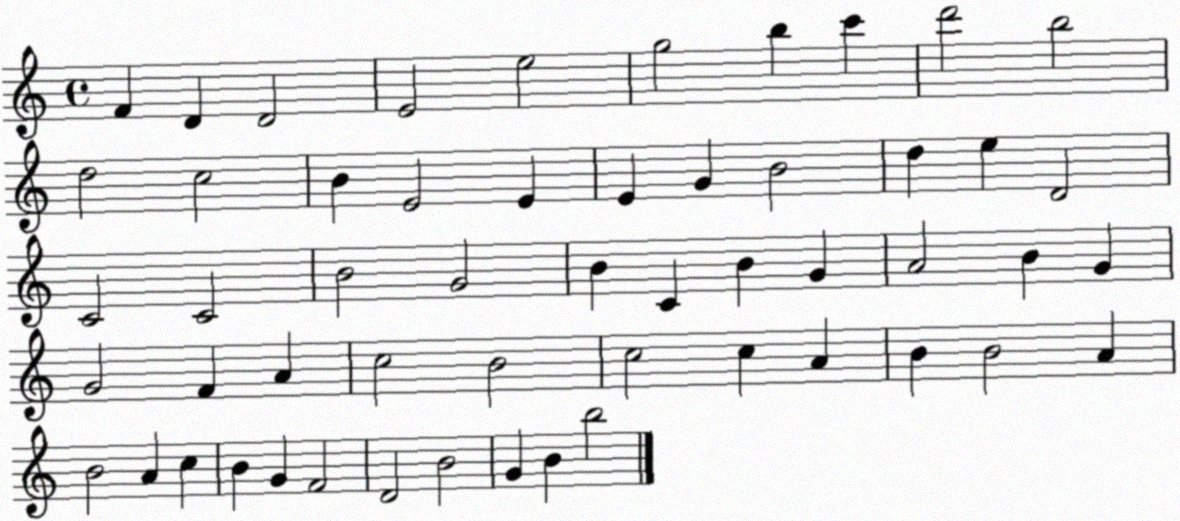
X:1
T:
M:C
L:1/8
K:C
F2 D2 D4 | E4 e4 | g4 b2 c'2 | d'4 b4 |
d4 c4 | B2 E4 E2 | E2 G2 B4 | d2 e2 D4 |
C4 C4 | B4 G4 | B2 C2 B2 G2 | A4 B2 G2 |
G4 F2 A2 | c4 B4 | c4 c2 A2 | B2 B4 A2 |
B4 A2 c2 | B2 G2 F4 | D4 B4 | G2 B2 b4 |]